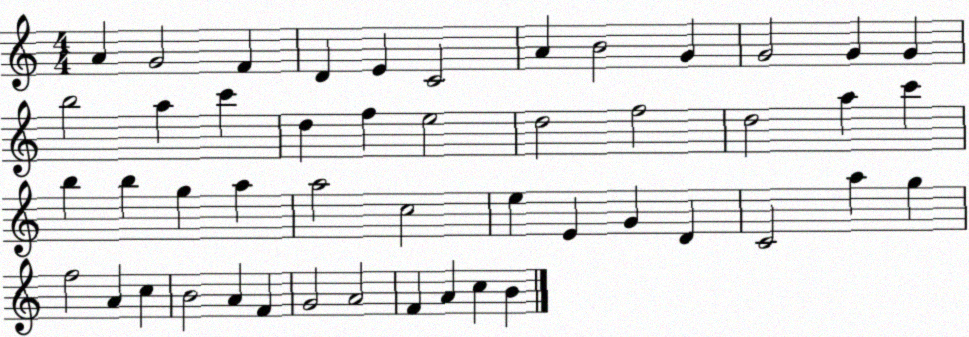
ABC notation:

X:1
T:
M:4/4
L:1/8
K:C
A2 G4 F2 | D2 E2 C4 | A2 B4 G2 | G4 G2 G2 |
b4 a2 c'2 | d2 f2 e4 | d4 f4 | d4 a2 c'2 |
b2 b2 g2 a2 | a4 c4 | e2 E2 G2 D2 | C4 a2 g2 |
f4 A2 c2 | B4 A2 F2 | G4 A4 | F2 A2 c2 B2 |]